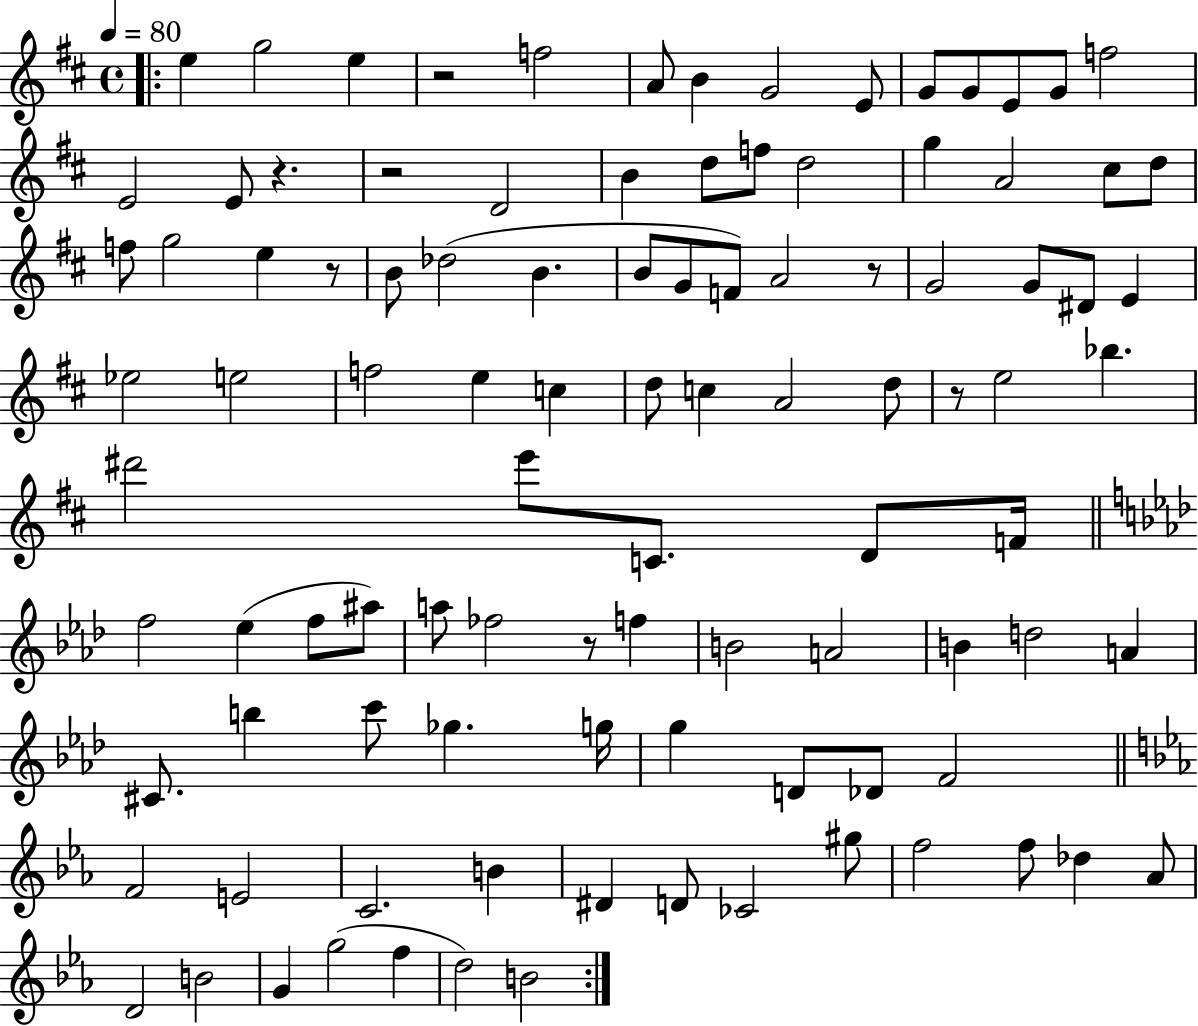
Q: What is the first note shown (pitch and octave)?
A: E5